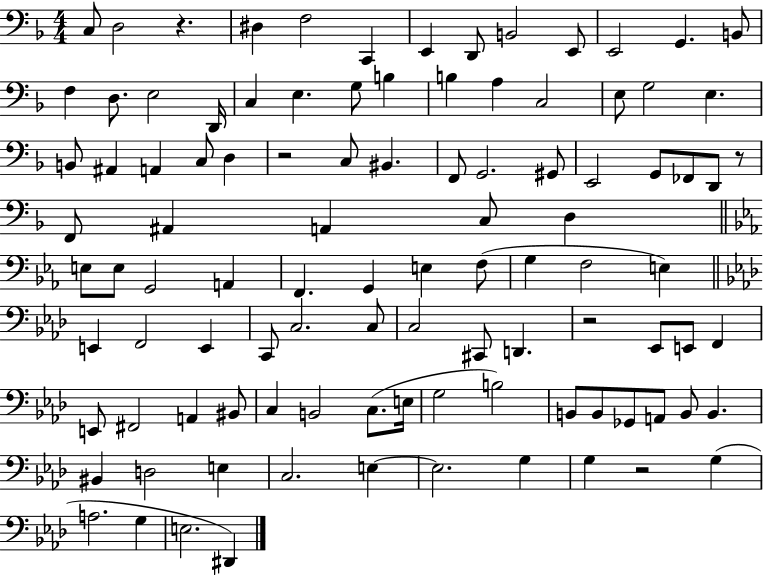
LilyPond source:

{
  \clef bass
  \numericTimeSignature
  \time 4/4
  \key f \major
  c8 d2 r4. | dis4 f2 c,4 | e,4 d,8 b,2 e,8 | e,2 g,4. b,8 | \break f4 d8. e2 d,16 | c4 e4. g8 b4 | b4 a4 c2 | e8 g2 e4. | \break b,8 ais,4 a,4 c8 d4 | r2 c8 bis,4. | f,8 g,2. gis,8 | e,2 g,8 fes,8 d,8 r8 | \break f,8 ais,4 a,4 c8 d4 | \bar "||" \break \key ees \major e8 e8 g,2 a,4 | f,4. g,4 e4 f8( | g4 f2 e4) | \bar "||" \break \key f \minor e,4 f,2 e,4 | c,8 c2. c8 | c2 cis,8 d,4. | r2 ees,8 e,8 f,4 | \break e,8 fis,2 a,4 bis,8 | c4 b,2 c8.( e16 | g2 b2) | b,8 b,8 ges,8 a,8 b,8 b,4. | \break bis,4 d2 e4 | c2. e4~ | e2. g4 | g4 r2 g4( | \break a2. g4 | e2. dis,4) | \bar "|."
}